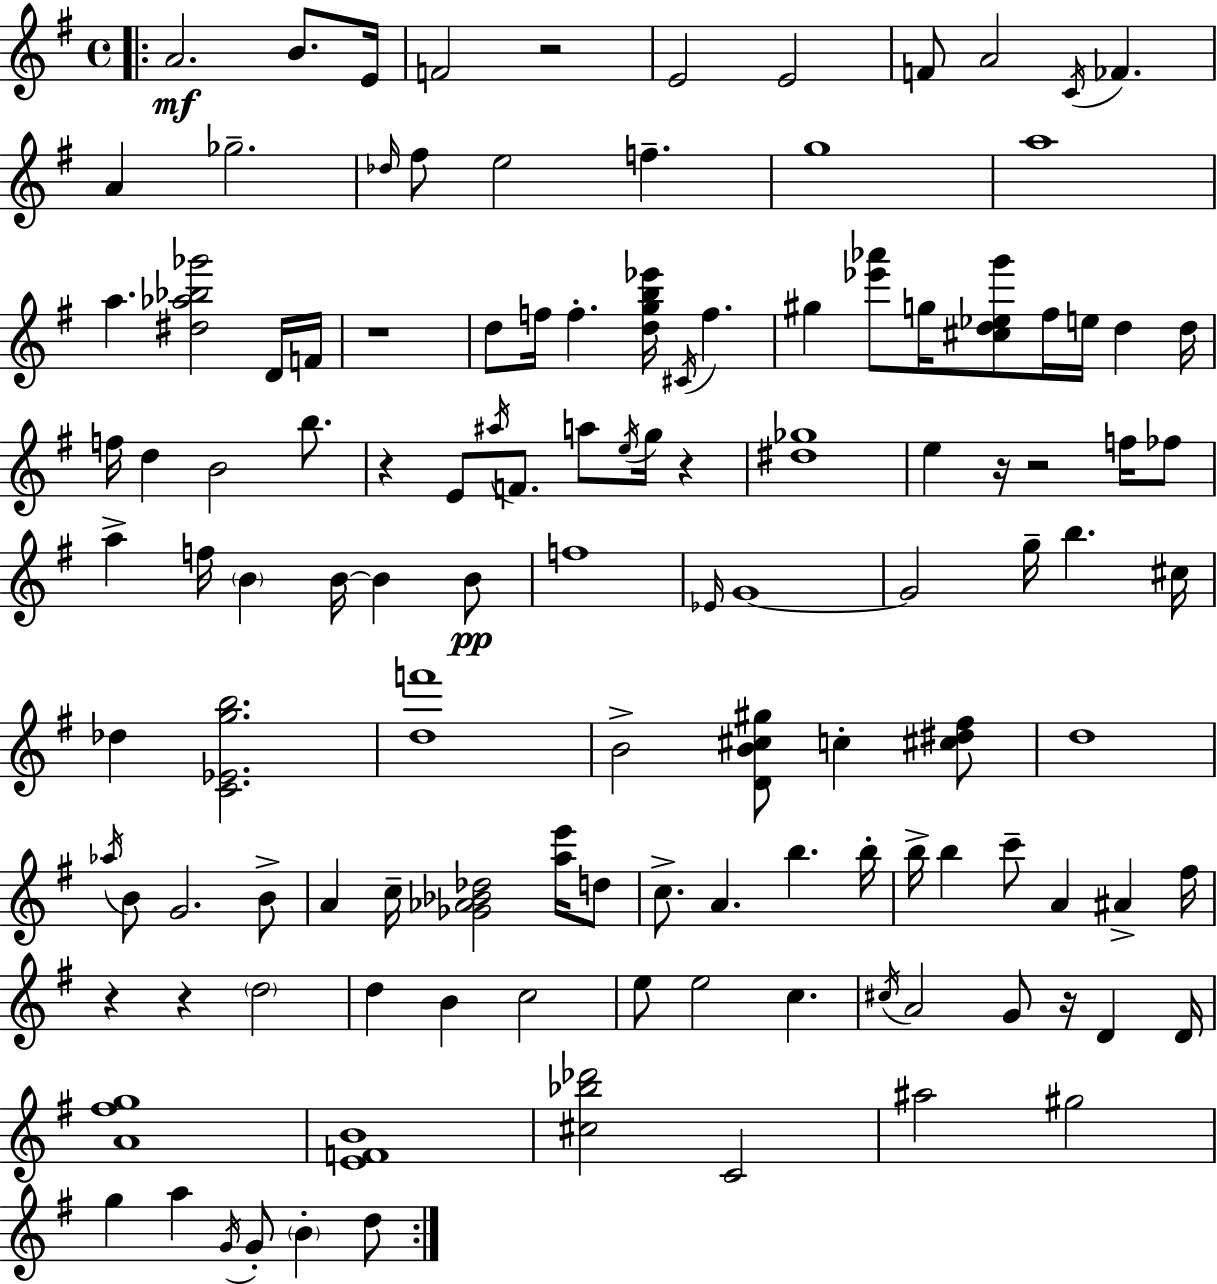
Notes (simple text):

A4/h. B4/e. E4/s F4/h R/h E4/h E4/h F4/e A4/h {C4/s} Fb4/q. A4/q Gb5/h. {Db5/s} F#5/e E5/h F5/q. G5/w A5/w A5/q. [D#5,Ab5,Bb5,Gb6]/h D4/s F4/s R/w D5/e F5/s F5/q. [D5,G5,B5,Eb6]/s {C#4/s} F5/q. G#5/q [Eb6,Ab6]/e G5/s [C#5,D5,Eb5,G6]/e F#5/s E5/s D5/q D5/s F5/s D5/q B4/h B5/e. R/q E4/e {A#5/s} F4/e. A5/e {E5/s} G5/s R/q [D#5,Gb5]/w E5/q R/s R/h F5/s Fb5/e A5/q F5/s B4/q B4/s B4/q B4/e F5/w {Eb4/s} G4/w G4/h G5/s B5/q. C#5/s Db5/q [C4,Eb4,G5,B5]/h. [D5,F6]/w B4/h [D4,B4,C#5,G#5]/e C5/q [C#5,D#5,F#5]/e D5/w {Ab5/s} B4/e G4/h. B4/e A4/q C5/s [Gb4,Ab4,Bb4,Db5]/h [A5,E6]/s D5/e C5/e. A4/q. B5/q. B5/s B5/s B5/q C6/e A4/q A#4/q F#5/s R/q R/q D5/h D5/q B4/q C5/h E5/e E5/h C5/q. {C#5/s} A4/h G4/e R/s D4/q D4/s [A4,F#5,G5]/w [E4,F4,B4]/w [C#5,Bb5,Db6]/h C4/h A#5/h G#5/h G5/q A5/q {G4/s} G4/e B4/q D5/e